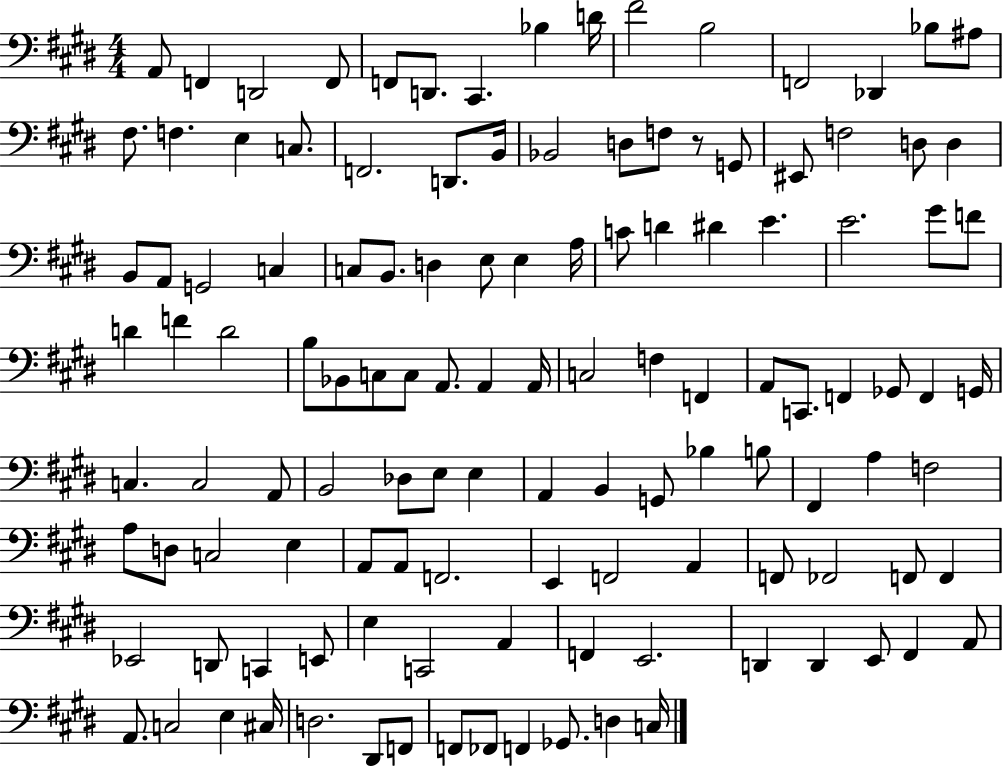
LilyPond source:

{
  \clef bass
  \numericTimeSignature
  \time 4/4
  \key e \major
  a,8 f,4 d,2 f,8 | f,8 d,8. cis,4. bes4 d'16 | fis'2 b2 | f,2 des,4 bes8 ais8 | \break fis8. f4. e4 c8. | f,2. d,8. b,16 | bes,2 d8 f8 r8 g,8 | eis,8 f2 d8 d4 | \break b,8 a,8 g,2 c4 | c8 b,8. d4 e8 e4 a16 | c'8 d'4 dis'4 e'4. | e'2. gis'8 f'8 | \break d'4 f'4 d'2 | b8 bes,8 c8 c8 a,8. a,4 a,16 | c2 f4 f,4 | a,8 c,8. f,4 ges,8 f,4 g,16 | \break c4. c2 a,8 | b,2 des8 e8 e4 | a,4 b,4 g,8 bes4 b8 | fis,4 a4 f2 | \break a8 d8 c2 e4 | a,8 a,8 f,2. | e,4 f,2 a,4 | f,8 fes,2 f,8 f,4 | \break ees,2 d,8 c,4 e,8 | e4 c,2 a,4 | f,4 e,2. | d,4 d,4 e,8 fis,4 a,8 | \break a,8. c2 e4 cis16 | d2. dis,8 f,8 | f,8 fes,8 f,4 ges,8. d4 c16 | \bar "|."
}